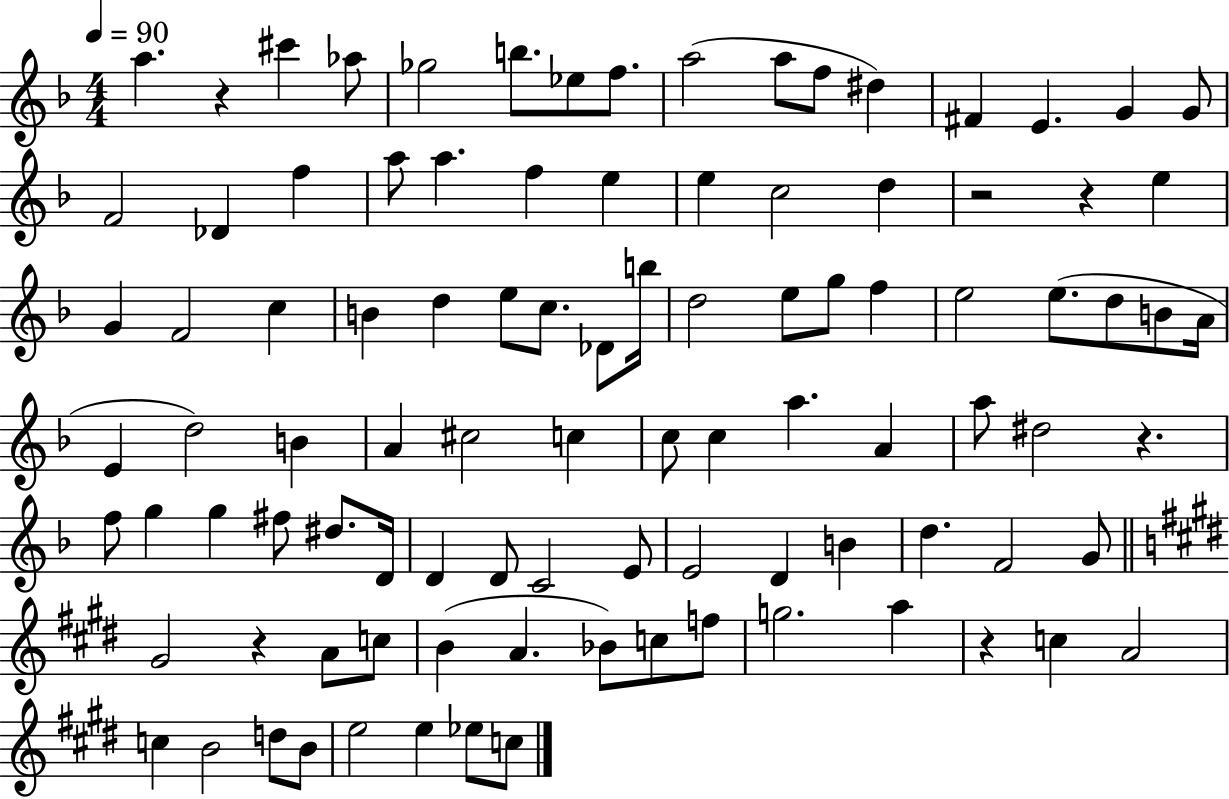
{
  \clef treble
  \numericTimeSignature
  \time 4/4
  \key f \major
  \tempo 4 = 90
  a''4. r4 cis'''4 aes''8 | ges''2 b''8. ees''8 f''8. | a''2( a''8 f''8 dis''4) | fis'4 e'4. g'4 g'8 | \break f'2 des'4 f''4 | a''8 a''4. f''4 e''4 | e''4 c''2 d''4 | r2 r4 e''4 | \break g'4 f'2 c''4 | b'4 d''4 e''8 c''8. des'8 b''16 | d''2 e''8 g''8 f''4 | e''2 e''8.( d''8 b'8 a'16 | \break e'4 d''2) b'4 | a'4 cis''2 c''4 | c''8 c''4 a''4. a'4 | a''8 dis''2 r4. | \break f''8 g''4 g''4 fis''8 dis''8. d'16 | d'4 d'8 c'2 e'8 | e'2 d'4 b'4 | d''4. f'2 g'8 | \break \bar "||" \break \key e \major gis'2 r4 a'8 c''8 | b'4( a'4. bes'8) c''8 f''8 | g''2. a''4 | r4 c''4 a'2 | \break c''4 b'2 d''8 b'8 | e''2 e''4 ees''8 c''8 | \bar "|."
}